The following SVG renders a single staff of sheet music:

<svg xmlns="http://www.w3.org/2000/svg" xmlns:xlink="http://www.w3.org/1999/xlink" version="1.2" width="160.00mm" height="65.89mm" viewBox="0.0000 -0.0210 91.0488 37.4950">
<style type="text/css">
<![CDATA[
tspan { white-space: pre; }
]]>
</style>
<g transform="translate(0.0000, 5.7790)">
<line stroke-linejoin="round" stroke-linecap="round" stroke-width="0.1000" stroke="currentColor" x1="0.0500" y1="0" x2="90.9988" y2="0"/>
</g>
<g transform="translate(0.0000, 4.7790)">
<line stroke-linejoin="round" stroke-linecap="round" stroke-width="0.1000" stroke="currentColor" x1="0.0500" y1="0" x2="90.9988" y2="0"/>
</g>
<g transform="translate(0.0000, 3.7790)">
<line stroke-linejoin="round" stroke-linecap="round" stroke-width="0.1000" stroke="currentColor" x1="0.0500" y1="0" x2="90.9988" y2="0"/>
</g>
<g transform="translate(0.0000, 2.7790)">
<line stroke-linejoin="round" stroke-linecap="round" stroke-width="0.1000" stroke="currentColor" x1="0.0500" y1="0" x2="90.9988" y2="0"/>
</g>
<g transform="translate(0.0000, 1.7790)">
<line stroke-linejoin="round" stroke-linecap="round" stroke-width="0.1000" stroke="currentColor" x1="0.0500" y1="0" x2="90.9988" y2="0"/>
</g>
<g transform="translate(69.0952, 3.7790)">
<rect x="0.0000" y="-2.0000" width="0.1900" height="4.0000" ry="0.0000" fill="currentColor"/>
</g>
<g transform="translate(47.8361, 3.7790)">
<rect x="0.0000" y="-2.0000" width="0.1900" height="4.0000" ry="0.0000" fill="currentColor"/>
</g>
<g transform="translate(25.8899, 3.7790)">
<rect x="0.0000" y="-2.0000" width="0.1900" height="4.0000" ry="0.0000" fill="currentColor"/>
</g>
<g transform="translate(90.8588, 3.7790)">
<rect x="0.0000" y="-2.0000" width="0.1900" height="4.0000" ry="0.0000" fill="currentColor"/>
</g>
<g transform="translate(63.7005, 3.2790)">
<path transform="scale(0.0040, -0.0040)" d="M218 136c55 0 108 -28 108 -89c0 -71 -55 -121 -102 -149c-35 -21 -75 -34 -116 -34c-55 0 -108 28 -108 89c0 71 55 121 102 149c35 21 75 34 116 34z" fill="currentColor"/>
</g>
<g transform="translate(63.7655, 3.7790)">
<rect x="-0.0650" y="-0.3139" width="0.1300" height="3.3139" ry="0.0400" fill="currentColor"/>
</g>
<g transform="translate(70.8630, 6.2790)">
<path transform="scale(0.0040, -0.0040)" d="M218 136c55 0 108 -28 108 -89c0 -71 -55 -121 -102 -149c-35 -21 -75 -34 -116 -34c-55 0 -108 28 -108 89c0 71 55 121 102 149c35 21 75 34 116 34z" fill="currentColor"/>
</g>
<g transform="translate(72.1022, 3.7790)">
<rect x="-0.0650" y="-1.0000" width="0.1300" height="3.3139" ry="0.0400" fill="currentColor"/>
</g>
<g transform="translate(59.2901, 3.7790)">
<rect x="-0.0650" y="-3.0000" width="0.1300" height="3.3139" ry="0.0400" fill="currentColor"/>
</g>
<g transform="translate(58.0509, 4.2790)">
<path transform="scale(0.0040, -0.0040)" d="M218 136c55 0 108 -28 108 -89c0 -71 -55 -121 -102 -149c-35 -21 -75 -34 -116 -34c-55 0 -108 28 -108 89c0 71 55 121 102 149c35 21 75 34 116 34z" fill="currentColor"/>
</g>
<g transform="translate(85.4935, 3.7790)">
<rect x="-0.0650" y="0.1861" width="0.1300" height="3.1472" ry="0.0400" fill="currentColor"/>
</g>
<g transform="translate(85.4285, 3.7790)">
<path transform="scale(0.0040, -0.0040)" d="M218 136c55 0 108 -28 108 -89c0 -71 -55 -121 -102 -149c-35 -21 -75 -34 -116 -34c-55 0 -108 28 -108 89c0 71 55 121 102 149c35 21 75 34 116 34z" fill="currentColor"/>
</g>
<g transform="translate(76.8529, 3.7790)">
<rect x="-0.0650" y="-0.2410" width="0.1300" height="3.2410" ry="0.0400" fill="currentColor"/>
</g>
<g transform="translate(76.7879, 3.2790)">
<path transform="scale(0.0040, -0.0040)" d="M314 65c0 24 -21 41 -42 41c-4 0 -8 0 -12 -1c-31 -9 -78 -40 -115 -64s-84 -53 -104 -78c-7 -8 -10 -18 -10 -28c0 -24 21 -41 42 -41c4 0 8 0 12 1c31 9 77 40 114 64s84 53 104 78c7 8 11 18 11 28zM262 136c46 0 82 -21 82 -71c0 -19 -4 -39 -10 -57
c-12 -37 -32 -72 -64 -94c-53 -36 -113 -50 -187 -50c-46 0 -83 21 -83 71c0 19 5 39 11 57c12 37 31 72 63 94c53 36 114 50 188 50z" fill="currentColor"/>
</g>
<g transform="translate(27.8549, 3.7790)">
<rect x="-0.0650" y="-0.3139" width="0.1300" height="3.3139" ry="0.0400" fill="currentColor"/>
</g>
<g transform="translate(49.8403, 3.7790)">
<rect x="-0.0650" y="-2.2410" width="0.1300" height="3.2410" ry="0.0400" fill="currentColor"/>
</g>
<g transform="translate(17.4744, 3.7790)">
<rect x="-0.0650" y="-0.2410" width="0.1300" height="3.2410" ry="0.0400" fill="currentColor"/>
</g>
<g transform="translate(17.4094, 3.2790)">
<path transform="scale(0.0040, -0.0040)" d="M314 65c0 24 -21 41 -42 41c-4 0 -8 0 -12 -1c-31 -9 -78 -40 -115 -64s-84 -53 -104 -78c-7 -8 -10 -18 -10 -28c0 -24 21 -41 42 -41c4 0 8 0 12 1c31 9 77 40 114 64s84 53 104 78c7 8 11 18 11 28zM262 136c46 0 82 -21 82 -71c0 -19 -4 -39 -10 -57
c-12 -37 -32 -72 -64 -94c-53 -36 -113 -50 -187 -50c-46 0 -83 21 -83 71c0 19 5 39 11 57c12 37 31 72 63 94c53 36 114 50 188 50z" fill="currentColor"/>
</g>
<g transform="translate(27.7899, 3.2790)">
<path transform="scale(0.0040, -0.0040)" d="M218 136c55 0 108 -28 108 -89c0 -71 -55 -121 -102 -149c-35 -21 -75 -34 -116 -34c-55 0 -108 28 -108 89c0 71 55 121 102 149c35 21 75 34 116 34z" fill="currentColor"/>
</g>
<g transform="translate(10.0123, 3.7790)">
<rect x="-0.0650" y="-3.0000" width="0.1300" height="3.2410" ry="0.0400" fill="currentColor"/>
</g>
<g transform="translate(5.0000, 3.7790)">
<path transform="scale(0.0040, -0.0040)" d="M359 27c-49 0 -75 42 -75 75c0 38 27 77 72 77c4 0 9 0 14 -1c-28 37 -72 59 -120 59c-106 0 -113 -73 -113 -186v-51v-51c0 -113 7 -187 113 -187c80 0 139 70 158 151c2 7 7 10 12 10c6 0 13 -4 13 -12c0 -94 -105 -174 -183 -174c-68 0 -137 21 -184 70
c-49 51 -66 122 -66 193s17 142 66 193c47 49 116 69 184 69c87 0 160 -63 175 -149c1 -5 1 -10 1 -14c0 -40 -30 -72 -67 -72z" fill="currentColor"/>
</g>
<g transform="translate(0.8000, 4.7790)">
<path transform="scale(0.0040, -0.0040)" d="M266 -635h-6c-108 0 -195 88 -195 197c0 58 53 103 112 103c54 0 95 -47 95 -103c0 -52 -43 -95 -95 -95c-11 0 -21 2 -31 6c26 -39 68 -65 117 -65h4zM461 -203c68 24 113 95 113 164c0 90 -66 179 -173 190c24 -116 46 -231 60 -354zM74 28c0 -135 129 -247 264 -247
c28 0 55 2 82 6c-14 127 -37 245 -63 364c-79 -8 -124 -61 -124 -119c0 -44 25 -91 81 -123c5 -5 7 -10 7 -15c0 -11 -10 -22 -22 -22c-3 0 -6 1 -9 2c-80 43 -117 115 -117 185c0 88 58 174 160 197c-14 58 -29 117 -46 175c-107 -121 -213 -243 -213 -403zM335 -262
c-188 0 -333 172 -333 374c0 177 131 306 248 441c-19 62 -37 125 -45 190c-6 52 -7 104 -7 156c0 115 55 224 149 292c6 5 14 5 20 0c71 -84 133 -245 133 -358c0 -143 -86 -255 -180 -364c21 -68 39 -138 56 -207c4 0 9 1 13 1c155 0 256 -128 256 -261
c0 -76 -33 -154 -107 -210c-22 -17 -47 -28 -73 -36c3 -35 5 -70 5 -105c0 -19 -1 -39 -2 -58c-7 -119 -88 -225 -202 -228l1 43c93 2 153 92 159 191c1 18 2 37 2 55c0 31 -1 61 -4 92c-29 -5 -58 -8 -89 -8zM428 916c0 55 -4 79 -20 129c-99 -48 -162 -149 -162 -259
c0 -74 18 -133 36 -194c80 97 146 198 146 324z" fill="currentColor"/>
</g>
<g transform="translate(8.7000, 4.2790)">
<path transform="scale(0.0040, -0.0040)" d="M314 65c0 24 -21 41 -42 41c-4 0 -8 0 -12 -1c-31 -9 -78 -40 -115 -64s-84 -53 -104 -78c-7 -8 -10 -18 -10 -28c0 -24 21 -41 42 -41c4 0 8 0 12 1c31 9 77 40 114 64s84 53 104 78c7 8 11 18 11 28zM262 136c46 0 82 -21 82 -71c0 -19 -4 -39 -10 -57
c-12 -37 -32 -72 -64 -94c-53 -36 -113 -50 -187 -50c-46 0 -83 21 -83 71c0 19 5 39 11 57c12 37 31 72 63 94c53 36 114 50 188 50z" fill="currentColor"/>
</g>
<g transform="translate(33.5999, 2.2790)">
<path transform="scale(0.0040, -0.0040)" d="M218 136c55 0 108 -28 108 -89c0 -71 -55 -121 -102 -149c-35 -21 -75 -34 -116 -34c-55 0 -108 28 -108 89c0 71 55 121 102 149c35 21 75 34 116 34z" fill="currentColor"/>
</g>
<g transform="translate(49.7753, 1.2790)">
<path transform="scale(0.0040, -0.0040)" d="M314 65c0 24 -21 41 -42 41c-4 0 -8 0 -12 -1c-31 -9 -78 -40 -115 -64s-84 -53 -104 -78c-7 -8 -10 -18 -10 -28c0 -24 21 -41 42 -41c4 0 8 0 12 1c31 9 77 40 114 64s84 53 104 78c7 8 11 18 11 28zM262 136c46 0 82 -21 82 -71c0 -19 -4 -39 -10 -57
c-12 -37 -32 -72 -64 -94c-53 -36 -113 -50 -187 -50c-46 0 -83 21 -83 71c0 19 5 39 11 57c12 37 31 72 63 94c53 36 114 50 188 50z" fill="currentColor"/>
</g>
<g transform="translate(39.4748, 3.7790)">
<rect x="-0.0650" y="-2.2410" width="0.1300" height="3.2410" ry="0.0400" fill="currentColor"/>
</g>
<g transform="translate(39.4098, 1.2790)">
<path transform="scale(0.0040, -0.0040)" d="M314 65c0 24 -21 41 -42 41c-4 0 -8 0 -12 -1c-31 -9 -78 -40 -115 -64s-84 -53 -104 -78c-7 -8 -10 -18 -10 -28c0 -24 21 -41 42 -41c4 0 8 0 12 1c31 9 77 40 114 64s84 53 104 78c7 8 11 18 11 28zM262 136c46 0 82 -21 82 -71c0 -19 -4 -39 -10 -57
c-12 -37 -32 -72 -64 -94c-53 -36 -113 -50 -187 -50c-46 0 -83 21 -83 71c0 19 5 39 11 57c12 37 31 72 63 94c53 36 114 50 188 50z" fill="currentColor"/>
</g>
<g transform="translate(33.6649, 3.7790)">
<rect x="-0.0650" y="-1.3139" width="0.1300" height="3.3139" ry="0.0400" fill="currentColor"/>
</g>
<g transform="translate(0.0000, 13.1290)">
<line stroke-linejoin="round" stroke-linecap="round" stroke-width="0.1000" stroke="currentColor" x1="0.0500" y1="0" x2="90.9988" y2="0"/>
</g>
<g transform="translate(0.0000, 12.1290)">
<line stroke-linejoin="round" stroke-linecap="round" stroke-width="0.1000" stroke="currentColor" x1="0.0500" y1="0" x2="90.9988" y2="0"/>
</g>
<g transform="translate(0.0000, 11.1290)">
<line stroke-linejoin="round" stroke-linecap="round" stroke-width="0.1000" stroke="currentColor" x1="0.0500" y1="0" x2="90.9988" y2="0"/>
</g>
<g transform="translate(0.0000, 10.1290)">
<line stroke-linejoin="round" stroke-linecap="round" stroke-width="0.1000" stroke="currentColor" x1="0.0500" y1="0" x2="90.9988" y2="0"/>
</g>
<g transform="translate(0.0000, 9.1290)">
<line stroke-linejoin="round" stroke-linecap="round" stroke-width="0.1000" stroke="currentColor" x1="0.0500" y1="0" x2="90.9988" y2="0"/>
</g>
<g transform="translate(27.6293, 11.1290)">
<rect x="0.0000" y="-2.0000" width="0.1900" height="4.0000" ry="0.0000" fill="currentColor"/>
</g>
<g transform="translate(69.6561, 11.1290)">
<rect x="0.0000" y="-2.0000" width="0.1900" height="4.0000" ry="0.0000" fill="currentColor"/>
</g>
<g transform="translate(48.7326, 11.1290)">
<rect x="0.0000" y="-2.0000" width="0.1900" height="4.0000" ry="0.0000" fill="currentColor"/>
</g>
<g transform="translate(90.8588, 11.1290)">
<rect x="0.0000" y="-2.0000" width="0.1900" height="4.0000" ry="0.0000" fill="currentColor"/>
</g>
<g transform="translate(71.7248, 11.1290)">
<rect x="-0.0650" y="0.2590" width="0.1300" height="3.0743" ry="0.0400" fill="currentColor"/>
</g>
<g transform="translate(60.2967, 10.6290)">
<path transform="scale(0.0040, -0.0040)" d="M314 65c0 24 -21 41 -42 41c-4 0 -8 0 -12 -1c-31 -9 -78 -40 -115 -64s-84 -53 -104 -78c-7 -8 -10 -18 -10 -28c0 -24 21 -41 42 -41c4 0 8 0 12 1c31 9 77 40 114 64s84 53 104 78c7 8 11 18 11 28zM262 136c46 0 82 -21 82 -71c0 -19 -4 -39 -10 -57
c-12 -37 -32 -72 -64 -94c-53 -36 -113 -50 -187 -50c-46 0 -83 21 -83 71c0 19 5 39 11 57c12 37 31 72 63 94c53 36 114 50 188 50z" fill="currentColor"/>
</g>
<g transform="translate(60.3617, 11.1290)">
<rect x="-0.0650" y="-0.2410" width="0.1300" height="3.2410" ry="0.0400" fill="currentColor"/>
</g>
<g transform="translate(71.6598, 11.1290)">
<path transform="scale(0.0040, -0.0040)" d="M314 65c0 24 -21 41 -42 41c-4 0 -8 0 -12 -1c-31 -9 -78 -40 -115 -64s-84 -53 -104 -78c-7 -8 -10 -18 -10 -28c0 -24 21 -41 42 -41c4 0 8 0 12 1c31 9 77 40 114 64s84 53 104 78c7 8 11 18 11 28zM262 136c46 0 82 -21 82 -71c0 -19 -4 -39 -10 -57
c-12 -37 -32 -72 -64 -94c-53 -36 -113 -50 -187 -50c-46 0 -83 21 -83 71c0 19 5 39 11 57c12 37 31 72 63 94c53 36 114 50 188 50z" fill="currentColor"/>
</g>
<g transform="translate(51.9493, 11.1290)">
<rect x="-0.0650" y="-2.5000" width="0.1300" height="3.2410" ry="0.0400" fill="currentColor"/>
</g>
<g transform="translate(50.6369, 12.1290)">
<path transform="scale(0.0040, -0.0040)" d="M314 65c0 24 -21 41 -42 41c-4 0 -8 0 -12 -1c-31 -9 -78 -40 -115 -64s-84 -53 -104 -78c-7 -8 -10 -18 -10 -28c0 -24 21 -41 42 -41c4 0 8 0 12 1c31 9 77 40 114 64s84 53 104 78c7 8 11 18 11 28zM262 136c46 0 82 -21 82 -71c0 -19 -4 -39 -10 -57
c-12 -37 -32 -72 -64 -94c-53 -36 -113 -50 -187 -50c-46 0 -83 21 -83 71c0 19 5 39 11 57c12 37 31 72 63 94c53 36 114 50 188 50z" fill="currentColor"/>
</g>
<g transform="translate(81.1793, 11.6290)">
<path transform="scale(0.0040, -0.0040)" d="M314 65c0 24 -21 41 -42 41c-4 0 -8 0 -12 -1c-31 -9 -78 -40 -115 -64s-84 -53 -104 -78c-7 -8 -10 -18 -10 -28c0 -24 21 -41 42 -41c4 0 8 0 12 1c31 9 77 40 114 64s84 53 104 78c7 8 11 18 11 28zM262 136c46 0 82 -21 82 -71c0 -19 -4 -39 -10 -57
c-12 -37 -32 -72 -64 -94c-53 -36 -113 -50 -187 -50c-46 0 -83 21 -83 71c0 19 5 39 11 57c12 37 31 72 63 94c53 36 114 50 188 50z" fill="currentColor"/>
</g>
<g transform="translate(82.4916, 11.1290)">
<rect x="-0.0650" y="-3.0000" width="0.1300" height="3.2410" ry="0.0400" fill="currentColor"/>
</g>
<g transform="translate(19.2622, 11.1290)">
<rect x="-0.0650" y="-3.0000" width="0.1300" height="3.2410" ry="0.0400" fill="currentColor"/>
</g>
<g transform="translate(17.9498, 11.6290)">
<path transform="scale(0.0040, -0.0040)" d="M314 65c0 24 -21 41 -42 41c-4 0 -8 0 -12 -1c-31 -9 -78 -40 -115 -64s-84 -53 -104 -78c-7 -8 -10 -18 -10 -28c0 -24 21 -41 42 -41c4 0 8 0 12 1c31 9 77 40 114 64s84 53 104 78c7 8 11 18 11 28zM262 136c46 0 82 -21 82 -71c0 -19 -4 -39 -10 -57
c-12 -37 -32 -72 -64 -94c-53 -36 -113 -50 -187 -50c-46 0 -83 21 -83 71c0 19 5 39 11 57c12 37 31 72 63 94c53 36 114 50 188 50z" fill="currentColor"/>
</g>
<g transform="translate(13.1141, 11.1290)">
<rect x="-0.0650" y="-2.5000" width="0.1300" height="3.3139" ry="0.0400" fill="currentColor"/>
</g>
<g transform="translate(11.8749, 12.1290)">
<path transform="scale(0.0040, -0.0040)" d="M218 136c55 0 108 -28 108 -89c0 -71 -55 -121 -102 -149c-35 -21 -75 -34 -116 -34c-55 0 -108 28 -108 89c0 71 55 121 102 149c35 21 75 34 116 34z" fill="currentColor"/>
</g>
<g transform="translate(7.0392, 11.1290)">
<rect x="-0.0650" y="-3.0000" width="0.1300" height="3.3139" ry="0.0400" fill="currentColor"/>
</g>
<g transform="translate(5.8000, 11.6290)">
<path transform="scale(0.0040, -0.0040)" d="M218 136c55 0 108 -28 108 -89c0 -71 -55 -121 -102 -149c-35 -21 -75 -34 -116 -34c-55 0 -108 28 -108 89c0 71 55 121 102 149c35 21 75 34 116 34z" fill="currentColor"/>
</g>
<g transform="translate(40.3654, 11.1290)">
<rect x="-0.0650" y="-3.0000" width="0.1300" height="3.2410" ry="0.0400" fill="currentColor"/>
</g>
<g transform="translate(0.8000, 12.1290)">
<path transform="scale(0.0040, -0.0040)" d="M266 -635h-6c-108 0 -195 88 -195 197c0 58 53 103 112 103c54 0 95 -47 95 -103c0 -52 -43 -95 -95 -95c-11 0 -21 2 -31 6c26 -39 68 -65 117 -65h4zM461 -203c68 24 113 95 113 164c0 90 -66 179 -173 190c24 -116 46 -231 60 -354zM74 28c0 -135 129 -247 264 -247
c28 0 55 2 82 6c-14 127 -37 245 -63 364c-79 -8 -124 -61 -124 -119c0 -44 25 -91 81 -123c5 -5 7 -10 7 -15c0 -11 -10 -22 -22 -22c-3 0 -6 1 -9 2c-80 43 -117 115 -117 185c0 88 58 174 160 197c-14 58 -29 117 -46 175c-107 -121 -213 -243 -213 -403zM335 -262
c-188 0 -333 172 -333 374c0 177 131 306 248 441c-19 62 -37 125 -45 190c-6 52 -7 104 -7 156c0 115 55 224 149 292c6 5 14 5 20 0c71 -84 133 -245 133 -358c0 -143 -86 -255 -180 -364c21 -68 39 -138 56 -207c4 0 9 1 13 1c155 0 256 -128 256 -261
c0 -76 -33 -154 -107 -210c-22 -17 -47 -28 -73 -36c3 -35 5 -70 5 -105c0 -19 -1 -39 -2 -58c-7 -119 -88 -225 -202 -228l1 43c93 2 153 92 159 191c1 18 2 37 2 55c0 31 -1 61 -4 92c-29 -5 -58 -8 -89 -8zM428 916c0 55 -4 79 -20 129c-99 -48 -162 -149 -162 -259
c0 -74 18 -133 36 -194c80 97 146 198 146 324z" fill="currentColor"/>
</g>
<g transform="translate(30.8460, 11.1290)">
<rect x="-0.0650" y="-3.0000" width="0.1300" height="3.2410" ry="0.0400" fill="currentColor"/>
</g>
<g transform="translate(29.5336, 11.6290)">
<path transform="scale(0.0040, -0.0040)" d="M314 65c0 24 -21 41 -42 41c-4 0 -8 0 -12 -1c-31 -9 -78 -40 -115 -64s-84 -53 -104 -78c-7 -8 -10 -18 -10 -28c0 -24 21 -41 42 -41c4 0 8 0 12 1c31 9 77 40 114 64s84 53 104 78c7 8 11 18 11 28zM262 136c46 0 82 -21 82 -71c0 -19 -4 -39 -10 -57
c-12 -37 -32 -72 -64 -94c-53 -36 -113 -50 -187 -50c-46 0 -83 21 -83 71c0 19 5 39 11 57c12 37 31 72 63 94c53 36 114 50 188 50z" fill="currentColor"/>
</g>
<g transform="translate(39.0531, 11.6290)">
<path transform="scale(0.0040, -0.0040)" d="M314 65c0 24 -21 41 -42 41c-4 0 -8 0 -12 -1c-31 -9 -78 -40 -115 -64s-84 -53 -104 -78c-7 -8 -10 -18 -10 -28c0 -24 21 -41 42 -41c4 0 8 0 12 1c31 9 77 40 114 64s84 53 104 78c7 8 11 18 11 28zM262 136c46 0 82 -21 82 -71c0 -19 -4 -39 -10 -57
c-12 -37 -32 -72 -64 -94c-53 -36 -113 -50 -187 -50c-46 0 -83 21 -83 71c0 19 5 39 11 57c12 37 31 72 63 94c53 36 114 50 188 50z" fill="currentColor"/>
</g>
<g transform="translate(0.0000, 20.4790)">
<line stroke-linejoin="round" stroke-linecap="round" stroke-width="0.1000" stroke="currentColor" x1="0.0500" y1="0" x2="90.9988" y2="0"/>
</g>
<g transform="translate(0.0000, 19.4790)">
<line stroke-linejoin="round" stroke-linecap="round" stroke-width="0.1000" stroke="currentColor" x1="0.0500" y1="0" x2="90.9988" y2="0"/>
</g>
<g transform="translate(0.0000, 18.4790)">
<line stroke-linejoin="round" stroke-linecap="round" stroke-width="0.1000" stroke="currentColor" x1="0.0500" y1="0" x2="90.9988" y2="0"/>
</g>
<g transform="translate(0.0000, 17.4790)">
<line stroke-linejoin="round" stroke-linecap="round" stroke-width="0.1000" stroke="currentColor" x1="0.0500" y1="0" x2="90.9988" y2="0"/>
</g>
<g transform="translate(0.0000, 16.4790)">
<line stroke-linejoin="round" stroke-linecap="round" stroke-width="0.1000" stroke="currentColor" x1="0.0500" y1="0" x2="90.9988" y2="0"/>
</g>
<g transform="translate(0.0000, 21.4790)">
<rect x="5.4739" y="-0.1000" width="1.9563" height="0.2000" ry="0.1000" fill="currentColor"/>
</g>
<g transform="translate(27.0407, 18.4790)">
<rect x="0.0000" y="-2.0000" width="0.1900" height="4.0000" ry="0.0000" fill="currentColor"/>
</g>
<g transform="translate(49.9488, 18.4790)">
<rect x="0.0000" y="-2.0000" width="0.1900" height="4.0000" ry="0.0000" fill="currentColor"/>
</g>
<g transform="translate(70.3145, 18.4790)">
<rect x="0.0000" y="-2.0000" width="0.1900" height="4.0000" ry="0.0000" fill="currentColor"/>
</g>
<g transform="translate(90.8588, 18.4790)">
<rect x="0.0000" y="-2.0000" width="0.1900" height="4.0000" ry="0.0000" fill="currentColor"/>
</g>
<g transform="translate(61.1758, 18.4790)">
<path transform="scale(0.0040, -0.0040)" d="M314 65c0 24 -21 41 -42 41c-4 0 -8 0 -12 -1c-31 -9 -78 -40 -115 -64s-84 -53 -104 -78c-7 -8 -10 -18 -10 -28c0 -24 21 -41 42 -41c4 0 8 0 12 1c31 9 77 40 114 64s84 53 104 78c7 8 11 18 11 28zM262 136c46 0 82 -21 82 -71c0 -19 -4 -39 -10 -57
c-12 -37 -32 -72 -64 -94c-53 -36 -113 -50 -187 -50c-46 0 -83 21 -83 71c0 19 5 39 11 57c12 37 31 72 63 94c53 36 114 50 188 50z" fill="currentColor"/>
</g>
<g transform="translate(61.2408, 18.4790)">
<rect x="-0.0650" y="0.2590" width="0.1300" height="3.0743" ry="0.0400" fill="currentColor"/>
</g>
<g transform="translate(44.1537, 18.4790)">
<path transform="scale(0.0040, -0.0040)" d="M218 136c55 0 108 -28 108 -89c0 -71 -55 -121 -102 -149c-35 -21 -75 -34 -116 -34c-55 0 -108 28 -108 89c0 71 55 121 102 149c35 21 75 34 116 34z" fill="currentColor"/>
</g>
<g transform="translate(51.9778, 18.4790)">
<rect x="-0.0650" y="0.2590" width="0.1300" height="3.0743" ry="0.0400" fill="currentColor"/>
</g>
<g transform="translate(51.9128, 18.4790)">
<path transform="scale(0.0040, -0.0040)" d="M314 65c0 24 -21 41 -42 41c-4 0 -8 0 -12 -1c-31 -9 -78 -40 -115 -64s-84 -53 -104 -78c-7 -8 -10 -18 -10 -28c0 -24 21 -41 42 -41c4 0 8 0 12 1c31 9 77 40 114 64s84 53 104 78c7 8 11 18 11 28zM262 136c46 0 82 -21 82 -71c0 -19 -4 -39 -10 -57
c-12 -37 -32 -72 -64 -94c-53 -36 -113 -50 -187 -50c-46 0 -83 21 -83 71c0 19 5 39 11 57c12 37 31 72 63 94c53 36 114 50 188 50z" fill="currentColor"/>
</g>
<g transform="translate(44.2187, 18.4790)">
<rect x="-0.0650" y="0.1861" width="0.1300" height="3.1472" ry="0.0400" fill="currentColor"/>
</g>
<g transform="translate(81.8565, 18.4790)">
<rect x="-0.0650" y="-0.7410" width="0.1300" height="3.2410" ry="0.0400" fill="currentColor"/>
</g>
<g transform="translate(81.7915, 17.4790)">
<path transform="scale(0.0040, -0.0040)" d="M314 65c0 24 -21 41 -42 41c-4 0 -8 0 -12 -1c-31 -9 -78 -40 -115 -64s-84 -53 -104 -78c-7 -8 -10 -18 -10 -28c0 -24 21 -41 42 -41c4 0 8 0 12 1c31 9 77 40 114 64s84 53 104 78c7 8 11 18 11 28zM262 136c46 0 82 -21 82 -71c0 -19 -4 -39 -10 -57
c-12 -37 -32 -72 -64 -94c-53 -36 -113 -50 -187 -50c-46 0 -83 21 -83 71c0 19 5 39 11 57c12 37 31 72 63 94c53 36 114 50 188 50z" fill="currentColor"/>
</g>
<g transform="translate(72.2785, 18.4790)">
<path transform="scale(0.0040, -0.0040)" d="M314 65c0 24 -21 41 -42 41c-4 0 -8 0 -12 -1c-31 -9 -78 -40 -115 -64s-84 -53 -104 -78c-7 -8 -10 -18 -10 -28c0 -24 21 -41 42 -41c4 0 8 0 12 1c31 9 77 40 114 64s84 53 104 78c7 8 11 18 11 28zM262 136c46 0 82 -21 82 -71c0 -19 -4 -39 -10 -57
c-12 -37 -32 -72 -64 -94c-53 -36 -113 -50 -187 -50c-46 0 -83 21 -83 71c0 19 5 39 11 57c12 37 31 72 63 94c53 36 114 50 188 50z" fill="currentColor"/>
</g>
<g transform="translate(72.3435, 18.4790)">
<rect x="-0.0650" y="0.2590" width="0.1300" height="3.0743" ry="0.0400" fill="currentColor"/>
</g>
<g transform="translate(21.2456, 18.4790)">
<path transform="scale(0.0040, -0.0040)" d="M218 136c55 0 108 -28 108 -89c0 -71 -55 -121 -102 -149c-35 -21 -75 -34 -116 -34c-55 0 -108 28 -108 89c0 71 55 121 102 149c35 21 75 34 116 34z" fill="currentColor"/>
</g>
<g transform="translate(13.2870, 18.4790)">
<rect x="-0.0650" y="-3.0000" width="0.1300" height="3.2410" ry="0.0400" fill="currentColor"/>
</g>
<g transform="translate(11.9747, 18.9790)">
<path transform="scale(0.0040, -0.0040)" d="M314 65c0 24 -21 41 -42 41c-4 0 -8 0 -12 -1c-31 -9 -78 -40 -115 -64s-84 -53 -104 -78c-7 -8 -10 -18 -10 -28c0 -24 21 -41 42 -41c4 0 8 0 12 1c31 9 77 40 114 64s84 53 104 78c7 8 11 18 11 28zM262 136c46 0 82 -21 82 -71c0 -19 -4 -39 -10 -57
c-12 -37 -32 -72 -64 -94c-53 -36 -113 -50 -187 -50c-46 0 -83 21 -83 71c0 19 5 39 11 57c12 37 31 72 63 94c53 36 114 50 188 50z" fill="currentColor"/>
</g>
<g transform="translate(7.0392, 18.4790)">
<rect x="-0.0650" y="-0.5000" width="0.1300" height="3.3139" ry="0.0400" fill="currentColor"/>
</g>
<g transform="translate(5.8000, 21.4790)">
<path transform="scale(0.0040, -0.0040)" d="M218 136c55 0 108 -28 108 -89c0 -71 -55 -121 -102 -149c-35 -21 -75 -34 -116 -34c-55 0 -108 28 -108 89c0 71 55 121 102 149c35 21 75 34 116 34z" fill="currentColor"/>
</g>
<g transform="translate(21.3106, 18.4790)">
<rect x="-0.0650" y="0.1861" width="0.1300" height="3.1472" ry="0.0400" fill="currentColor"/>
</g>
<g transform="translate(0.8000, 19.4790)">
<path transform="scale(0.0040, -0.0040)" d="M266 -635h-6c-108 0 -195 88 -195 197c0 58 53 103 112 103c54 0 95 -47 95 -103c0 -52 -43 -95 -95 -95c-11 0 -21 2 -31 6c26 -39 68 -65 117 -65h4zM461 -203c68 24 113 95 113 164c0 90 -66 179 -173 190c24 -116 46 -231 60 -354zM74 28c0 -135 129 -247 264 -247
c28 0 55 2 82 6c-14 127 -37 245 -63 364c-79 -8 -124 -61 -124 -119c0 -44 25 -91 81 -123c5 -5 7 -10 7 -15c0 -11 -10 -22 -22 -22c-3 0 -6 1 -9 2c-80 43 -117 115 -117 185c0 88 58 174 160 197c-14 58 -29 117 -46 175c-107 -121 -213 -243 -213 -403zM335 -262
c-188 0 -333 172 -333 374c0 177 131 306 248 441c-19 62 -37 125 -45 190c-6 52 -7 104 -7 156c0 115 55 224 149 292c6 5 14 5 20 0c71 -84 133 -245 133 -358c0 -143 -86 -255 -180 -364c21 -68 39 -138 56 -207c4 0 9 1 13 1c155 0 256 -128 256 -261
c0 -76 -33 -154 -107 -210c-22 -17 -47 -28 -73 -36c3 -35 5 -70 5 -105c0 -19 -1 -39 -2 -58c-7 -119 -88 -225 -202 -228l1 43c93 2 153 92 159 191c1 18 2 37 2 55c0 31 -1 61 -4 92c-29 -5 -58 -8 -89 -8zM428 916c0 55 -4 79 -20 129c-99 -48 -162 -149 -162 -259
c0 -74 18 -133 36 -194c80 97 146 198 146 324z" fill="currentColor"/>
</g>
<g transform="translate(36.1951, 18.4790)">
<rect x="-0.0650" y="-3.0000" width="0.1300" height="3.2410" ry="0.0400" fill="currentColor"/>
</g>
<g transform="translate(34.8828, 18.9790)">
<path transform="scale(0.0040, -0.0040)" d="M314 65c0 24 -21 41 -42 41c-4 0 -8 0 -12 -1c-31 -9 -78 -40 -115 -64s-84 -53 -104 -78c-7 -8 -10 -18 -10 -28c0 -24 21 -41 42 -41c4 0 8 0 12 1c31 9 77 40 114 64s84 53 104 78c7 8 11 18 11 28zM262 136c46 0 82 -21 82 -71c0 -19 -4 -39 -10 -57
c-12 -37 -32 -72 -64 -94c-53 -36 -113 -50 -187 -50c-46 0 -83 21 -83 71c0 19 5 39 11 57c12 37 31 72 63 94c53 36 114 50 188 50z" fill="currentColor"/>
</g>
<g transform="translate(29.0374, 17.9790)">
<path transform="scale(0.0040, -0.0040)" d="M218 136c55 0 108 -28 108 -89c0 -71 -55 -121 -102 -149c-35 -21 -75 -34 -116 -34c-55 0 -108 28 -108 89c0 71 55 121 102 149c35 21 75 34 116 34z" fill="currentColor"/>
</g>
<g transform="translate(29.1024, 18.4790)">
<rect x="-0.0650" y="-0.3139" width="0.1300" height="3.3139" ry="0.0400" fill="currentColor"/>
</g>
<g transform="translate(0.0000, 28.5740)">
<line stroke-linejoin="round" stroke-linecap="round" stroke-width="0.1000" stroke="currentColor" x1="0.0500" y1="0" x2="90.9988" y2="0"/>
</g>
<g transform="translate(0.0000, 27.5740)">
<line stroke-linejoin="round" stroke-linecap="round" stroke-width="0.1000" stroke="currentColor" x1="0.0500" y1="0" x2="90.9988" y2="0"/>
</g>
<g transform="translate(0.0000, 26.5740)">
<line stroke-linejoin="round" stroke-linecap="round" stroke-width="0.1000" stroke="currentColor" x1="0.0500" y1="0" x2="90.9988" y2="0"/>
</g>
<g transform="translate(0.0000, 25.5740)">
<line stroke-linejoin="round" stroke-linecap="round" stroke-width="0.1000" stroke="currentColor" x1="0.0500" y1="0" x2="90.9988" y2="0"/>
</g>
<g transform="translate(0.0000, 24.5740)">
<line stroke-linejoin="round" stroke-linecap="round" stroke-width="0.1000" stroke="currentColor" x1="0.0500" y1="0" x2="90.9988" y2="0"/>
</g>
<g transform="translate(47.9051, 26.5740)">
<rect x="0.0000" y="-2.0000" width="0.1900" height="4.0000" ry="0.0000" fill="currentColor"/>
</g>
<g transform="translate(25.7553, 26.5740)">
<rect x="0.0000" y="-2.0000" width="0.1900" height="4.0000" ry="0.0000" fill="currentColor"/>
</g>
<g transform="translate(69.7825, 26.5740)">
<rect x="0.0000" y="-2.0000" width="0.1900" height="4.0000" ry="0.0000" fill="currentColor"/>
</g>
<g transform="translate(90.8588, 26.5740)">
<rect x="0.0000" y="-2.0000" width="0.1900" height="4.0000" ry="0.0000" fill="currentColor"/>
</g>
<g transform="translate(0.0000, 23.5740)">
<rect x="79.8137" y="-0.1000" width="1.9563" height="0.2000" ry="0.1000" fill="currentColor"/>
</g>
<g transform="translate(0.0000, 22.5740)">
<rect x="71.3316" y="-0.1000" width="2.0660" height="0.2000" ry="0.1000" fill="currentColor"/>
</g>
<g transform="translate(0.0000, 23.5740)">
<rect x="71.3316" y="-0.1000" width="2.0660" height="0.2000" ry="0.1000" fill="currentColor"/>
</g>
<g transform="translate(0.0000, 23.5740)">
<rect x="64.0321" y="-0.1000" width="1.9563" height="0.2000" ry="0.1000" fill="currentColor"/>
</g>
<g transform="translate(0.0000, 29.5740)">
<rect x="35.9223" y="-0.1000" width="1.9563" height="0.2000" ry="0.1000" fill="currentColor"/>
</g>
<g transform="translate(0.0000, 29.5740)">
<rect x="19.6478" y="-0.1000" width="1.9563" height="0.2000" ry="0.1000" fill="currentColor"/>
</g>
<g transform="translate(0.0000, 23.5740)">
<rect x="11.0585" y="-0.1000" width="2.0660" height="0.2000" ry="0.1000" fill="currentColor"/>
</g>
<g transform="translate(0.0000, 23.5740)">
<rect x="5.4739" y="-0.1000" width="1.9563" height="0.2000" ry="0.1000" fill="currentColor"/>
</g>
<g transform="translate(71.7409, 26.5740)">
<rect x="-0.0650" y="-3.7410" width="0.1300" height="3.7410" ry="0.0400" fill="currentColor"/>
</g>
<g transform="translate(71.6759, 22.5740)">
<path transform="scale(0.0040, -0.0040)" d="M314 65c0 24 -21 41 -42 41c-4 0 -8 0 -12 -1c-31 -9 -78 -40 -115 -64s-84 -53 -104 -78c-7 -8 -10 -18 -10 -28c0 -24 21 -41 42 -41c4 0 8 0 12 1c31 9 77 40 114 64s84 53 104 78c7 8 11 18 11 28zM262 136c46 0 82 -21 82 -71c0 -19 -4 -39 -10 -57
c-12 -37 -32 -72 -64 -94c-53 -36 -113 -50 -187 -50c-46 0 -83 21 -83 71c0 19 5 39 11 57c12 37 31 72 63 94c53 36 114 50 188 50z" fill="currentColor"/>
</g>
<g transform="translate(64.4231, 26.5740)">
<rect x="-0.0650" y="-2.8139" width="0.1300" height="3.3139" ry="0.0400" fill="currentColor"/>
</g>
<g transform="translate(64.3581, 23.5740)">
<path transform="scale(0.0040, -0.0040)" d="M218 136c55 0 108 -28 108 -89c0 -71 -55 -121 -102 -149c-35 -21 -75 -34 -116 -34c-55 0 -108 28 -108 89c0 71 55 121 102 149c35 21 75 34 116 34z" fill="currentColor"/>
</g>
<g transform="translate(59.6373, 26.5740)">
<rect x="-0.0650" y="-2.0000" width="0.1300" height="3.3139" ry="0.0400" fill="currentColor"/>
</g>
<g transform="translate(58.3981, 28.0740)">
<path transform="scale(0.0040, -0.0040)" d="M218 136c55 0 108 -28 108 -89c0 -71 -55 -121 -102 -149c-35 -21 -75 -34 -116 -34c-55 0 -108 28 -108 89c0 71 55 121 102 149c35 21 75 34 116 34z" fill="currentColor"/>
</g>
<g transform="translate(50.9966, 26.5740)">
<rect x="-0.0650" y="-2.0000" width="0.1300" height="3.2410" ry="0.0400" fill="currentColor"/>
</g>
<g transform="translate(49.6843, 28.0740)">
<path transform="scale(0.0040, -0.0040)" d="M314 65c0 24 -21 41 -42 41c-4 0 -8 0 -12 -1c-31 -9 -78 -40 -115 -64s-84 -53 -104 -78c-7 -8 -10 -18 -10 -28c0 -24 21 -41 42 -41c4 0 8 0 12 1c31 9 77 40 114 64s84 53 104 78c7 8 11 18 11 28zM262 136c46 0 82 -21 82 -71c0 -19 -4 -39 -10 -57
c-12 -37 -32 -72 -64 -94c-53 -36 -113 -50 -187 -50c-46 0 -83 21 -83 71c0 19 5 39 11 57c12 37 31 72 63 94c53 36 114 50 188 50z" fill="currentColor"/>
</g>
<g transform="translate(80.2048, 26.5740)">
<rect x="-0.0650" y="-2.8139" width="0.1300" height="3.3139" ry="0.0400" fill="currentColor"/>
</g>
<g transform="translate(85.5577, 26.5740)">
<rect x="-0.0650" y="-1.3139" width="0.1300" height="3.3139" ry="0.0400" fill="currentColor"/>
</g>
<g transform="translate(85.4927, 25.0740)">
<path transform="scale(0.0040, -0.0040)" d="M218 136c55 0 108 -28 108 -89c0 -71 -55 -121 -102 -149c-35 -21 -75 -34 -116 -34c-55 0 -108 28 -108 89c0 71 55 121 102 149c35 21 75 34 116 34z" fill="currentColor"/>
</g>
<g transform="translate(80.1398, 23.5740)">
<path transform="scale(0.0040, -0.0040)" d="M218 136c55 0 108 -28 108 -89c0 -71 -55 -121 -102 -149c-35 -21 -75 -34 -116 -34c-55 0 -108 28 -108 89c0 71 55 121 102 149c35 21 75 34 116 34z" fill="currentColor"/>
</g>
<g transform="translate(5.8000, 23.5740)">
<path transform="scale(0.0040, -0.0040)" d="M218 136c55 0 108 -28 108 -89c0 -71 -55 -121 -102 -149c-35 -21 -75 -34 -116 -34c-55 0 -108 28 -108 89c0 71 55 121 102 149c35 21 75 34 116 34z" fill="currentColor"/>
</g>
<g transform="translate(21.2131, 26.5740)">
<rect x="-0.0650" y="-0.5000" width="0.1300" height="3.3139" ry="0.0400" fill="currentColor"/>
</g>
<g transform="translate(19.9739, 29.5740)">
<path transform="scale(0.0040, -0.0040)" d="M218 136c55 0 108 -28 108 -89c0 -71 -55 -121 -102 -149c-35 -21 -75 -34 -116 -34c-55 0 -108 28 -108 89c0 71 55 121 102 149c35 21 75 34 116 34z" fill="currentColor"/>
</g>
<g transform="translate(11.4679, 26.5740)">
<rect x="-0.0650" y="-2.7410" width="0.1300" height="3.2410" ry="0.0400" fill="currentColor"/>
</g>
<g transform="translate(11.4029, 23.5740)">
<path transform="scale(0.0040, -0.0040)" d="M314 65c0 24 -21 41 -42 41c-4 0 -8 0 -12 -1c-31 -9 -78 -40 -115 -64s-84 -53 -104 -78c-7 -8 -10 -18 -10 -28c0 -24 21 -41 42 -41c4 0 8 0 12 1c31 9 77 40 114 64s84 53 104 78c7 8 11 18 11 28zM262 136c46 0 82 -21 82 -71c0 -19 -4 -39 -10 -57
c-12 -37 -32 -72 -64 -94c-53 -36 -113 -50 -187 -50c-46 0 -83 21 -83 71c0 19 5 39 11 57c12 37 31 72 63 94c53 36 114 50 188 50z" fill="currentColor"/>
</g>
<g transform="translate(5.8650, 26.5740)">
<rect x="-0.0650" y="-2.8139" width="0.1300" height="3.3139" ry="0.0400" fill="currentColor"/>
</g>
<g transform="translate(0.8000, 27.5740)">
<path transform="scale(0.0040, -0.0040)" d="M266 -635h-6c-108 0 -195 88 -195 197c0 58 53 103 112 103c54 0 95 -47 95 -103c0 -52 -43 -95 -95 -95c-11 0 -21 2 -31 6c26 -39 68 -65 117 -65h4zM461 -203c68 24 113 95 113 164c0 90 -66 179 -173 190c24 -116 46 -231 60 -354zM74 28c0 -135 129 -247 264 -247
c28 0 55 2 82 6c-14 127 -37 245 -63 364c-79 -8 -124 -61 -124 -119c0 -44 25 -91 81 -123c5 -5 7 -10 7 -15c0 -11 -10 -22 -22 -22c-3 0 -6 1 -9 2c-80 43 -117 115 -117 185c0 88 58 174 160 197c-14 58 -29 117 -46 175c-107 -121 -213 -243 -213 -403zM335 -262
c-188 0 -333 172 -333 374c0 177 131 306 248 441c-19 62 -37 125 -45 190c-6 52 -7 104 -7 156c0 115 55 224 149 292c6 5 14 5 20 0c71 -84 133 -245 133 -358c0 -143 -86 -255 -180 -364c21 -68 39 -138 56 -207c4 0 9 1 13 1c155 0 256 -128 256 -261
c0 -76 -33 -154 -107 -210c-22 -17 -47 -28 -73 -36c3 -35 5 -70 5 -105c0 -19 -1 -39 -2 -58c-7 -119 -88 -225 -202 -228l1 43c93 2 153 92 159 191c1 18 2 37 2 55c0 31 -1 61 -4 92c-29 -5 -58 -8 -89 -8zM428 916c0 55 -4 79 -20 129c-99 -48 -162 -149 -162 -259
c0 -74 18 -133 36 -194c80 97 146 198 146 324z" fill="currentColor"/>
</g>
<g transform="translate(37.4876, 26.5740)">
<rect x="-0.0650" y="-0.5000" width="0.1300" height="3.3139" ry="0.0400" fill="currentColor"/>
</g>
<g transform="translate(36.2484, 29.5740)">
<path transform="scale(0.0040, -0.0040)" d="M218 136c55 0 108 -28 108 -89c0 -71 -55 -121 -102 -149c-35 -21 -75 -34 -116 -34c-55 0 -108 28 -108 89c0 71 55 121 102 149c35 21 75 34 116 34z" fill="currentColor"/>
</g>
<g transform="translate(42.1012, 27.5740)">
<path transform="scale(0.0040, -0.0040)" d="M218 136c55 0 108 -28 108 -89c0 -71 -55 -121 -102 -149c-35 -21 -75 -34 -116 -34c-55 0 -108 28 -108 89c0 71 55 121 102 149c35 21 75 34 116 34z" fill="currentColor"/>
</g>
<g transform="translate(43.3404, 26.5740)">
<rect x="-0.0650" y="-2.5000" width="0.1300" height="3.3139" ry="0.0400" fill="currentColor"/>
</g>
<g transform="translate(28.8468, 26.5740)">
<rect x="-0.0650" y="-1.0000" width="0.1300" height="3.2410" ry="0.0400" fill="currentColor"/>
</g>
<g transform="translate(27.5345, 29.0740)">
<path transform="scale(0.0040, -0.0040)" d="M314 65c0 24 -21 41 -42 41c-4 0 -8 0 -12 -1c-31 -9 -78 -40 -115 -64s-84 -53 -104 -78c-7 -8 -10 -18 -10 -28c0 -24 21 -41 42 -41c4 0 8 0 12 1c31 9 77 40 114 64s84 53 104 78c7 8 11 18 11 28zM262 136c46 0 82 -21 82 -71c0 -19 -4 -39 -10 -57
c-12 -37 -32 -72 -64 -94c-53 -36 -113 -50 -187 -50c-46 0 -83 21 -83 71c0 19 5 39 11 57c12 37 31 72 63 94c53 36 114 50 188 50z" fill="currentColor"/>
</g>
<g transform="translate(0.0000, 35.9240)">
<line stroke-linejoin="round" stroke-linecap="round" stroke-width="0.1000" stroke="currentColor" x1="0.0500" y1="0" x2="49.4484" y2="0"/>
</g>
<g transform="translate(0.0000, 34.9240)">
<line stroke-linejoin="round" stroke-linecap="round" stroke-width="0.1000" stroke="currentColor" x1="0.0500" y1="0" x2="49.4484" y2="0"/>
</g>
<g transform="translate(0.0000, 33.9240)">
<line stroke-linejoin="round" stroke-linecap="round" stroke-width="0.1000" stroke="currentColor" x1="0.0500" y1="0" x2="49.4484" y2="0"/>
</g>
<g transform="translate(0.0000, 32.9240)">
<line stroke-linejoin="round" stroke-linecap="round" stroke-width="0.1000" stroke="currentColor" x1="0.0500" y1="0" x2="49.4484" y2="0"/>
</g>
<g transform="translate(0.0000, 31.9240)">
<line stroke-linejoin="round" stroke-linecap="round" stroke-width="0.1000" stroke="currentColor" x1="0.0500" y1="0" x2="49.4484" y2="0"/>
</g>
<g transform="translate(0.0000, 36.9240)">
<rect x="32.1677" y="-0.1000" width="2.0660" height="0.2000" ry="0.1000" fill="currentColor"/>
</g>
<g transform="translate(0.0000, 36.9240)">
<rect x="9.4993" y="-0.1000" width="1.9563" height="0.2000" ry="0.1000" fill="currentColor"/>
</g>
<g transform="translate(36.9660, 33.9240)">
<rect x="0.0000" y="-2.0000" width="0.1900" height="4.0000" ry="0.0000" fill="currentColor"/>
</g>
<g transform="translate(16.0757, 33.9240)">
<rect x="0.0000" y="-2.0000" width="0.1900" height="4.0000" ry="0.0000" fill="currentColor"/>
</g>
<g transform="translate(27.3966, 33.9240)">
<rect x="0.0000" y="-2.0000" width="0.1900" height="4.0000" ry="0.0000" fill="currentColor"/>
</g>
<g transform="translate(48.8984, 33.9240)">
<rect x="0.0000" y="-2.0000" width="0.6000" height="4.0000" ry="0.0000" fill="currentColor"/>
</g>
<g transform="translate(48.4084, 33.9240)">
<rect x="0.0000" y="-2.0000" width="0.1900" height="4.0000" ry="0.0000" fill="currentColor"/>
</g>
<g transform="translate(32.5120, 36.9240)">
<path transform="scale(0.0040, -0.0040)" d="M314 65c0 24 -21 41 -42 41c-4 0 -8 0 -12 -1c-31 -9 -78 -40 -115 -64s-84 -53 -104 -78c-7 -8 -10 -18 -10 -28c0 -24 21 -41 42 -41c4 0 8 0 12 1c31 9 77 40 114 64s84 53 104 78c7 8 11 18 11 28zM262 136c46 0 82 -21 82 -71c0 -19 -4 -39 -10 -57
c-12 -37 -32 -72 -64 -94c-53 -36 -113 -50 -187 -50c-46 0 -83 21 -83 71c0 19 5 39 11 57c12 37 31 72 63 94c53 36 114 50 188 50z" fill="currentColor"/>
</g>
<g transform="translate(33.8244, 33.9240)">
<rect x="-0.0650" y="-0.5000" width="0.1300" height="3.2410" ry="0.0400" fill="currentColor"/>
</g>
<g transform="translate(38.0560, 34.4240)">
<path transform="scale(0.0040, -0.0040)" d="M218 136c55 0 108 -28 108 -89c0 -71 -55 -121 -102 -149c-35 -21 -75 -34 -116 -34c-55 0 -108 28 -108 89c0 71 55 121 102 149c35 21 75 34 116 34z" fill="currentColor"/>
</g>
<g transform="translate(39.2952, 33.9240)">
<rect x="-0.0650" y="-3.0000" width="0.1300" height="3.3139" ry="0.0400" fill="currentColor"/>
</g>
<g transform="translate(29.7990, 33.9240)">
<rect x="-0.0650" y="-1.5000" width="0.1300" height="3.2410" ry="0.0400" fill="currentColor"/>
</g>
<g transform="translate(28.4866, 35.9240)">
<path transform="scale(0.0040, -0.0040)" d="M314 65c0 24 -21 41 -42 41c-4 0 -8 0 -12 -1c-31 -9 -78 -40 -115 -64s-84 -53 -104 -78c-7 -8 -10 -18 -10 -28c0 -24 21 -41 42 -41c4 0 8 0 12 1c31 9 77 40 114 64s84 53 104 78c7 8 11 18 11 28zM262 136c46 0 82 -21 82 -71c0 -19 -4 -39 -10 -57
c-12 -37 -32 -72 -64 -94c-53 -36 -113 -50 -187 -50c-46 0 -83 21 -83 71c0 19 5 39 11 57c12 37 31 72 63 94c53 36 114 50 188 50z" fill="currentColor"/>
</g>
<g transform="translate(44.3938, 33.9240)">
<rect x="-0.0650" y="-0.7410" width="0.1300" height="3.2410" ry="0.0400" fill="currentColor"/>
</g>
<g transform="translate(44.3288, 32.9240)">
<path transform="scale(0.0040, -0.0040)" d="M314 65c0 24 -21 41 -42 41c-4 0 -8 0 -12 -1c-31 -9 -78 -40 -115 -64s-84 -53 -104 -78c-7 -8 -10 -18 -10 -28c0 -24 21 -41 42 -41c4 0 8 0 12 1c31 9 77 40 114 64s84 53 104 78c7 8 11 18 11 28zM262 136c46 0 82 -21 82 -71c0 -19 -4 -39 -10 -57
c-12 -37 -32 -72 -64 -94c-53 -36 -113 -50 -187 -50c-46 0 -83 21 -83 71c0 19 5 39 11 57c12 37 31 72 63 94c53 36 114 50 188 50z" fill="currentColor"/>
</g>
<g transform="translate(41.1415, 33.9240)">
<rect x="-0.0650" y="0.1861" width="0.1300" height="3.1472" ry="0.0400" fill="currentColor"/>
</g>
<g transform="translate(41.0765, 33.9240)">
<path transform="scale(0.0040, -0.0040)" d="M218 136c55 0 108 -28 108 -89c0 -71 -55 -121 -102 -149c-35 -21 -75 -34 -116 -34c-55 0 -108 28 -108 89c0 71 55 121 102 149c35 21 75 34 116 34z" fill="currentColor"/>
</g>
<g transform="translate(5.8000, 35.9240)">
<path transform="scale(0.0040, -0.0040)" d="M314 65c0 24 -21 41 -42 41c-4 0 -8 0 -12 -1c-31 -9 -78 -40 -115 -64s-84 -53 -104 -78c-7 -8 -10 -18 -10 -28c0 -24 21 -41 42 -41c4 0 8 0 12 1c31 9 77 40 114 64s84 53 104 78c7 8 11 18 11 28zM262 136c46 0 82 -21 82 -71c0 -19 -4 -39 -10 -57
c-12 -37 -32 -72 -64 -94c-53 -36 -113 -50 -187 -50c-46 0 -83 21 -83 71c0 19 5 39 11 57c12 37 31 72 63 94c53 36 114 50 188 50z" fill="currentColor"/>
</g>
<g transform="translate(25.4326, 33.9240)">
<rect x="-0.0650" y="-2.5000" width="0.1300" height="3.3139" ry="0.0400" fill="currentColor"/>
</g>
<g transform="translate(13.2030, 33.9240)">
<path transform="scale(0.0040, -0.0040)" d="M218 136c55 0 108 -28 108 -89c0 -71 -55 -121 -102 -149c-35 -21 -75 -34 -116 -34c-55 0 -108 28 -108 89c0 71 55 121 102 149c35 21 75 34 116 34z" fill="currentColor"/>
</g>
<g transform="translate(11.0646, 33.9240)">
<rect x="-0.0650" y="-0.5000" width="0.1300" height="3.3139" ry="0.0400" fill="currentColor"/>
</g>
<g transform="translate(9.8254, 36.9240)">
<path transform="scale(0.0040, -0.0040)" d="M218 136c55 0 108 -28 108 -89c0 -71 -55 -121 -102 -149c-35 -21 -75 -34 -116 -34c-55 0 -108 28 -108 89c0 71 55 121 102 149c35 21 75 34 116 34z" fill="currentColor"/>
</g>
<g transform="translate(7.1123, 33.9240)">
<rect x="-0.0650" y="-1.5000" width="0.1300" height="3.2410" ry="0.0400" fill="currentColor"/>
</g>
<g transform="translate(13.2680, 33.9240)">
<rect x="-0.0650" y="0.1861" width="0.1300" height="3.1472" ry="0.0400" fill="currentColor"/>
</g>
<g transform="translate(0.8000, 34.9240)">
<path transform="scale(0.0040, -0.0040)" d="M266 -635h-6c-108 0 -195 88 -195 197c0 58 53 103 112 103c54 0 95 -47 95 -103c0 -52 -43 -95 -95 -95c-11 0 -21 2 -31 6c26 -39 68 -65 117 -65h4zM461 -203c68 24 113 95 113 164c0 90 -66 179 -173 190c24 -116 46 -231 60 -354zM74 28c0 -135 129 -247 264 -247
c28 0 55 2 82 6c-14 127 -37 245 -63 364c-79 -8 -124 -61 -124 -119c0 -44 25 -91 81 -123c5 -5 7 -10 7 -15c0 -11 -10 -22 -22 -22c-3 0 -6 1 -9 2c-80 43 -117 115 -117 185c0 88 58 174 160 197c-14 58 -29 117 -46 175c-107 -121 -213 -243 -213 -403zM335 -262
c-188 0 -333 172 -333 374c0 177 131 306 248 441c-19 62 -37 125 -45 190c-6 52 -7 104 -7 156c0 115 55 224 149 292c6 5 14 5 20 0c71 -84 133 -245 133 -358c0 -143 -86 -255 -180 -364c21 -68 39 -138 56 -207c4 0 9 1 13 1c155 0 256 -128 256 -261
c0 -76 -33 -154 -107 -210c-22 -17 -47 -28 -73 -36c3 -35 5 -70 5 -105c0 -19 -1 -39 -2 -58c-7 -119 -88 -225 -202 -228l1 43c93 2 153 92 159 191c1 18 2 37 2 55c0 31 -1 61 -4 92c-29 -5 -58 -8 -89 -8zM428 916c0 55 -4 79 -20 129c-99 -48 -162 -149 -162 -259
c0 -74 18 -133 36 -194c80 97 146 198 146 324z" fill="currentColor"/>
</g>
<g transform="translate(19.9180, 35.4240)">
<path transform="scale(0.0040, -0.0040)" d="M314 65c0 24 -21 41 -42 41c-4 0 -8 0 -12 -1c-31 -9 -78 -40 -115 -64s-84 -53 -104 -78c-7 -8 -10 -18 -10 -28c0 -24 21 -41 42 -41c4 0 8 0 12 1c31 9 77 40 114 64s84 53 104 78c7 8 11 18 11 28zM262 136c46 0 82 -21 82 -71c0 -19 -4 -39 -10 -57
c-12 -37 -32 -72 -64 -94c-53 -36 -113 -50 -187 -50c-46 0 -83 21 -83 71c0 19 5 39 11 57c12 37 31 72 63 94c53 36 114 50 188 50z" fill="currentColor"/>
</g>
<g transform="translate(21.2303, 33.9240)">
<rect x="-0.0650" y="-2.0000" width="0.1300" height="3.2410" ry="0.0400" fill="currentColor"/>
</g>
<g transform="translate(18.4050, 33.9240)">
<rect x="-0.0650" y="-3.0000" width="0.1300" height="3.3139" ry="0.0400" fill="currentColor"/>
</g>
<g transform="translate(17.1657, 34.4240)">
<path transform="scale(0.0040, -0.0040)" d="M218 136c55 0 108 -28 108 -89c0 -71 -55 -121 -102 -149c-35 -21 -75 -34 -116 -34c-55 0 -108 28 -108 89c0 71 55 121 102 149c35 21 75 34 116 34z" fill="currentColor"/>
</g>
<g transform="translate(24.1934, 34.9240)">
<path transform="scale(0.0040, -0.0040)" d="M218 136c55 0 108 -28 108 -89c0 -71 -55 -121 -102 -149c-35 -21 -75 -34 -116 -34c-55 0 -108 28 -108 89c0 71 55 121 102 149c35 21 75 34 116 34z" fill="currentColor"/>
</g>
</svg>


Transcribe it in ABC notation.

X:1
T:
M:C
L:1/8
K:C
A4 c4 | c2 e2 g4 | g4 A2 c2 | D2 c4 B2 |
A2 G2 A4 | A4 A4 | G4 c4 | B4 A4 |
C2 A4 B2 | c2 A4 B2 | B4 B4 | B4 d4 |
a2 a4 C2 | D4 C2 G2 | F4 F2 a2 | c'4 a2 e2 |
E4 C2 B2 | A2 F4 G2 | E4 C4 | A2 B2 d4 |]